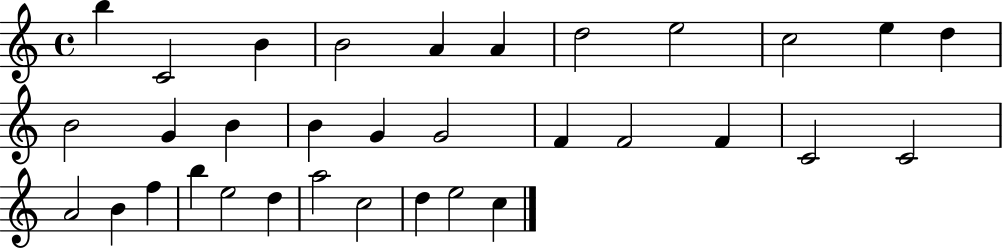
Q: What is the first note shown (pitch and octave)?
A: B5